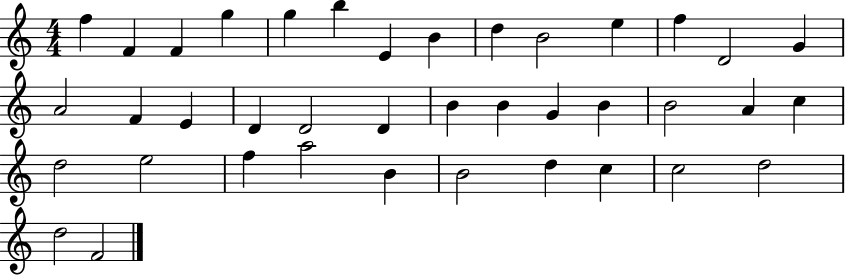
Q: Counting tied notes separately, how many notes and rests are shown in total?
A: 39